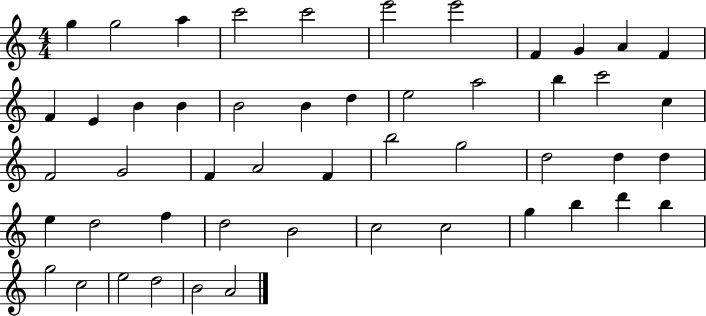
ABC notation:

X:1
T:
M:4/4
L:1/8
K:C
g2 g4 a2 | c'4 c'4 | e'4 e'4 | F2 G2 A2 F2 |
F2 E2 B2 B2 | B4 B2 d2 | e4 a4 | b2 c'4 c2 |
F4 G4 | F2 A4 F2 | b4 g4 | d4 d2 d2 |
e2 d4 f2 | d4 B4 | c4 c4 | g2 b2 d'2 b2 |
g4 c4 | e4 d4 | B4 A4 |]